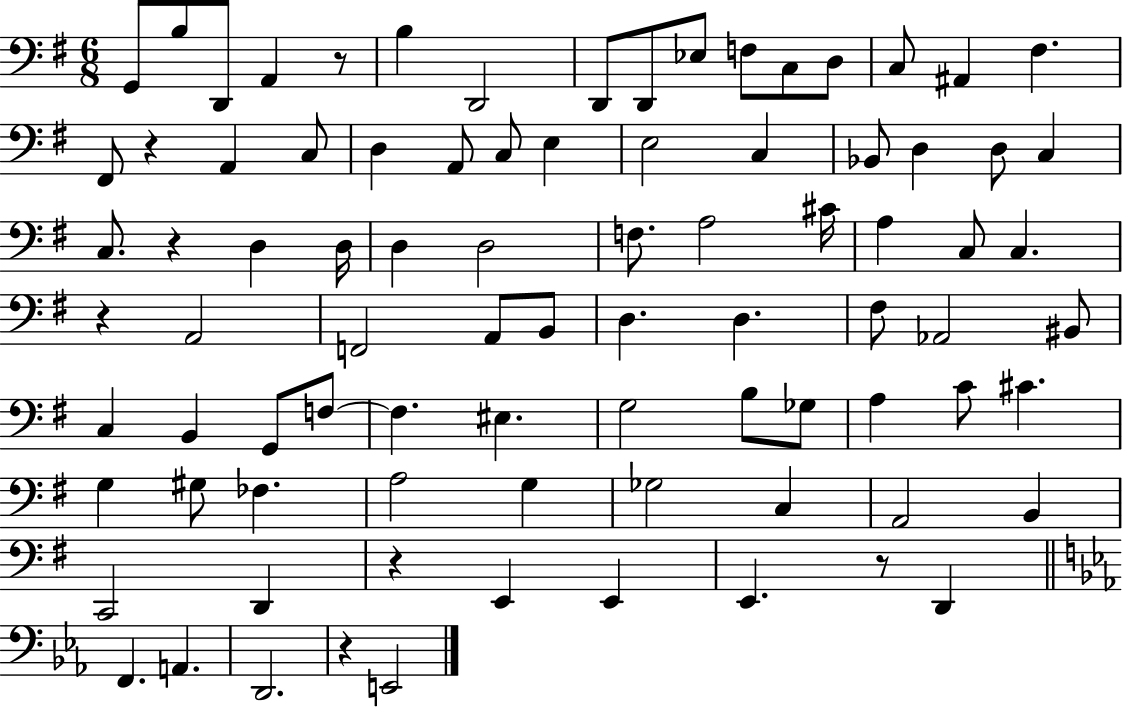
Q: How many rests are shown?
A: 7